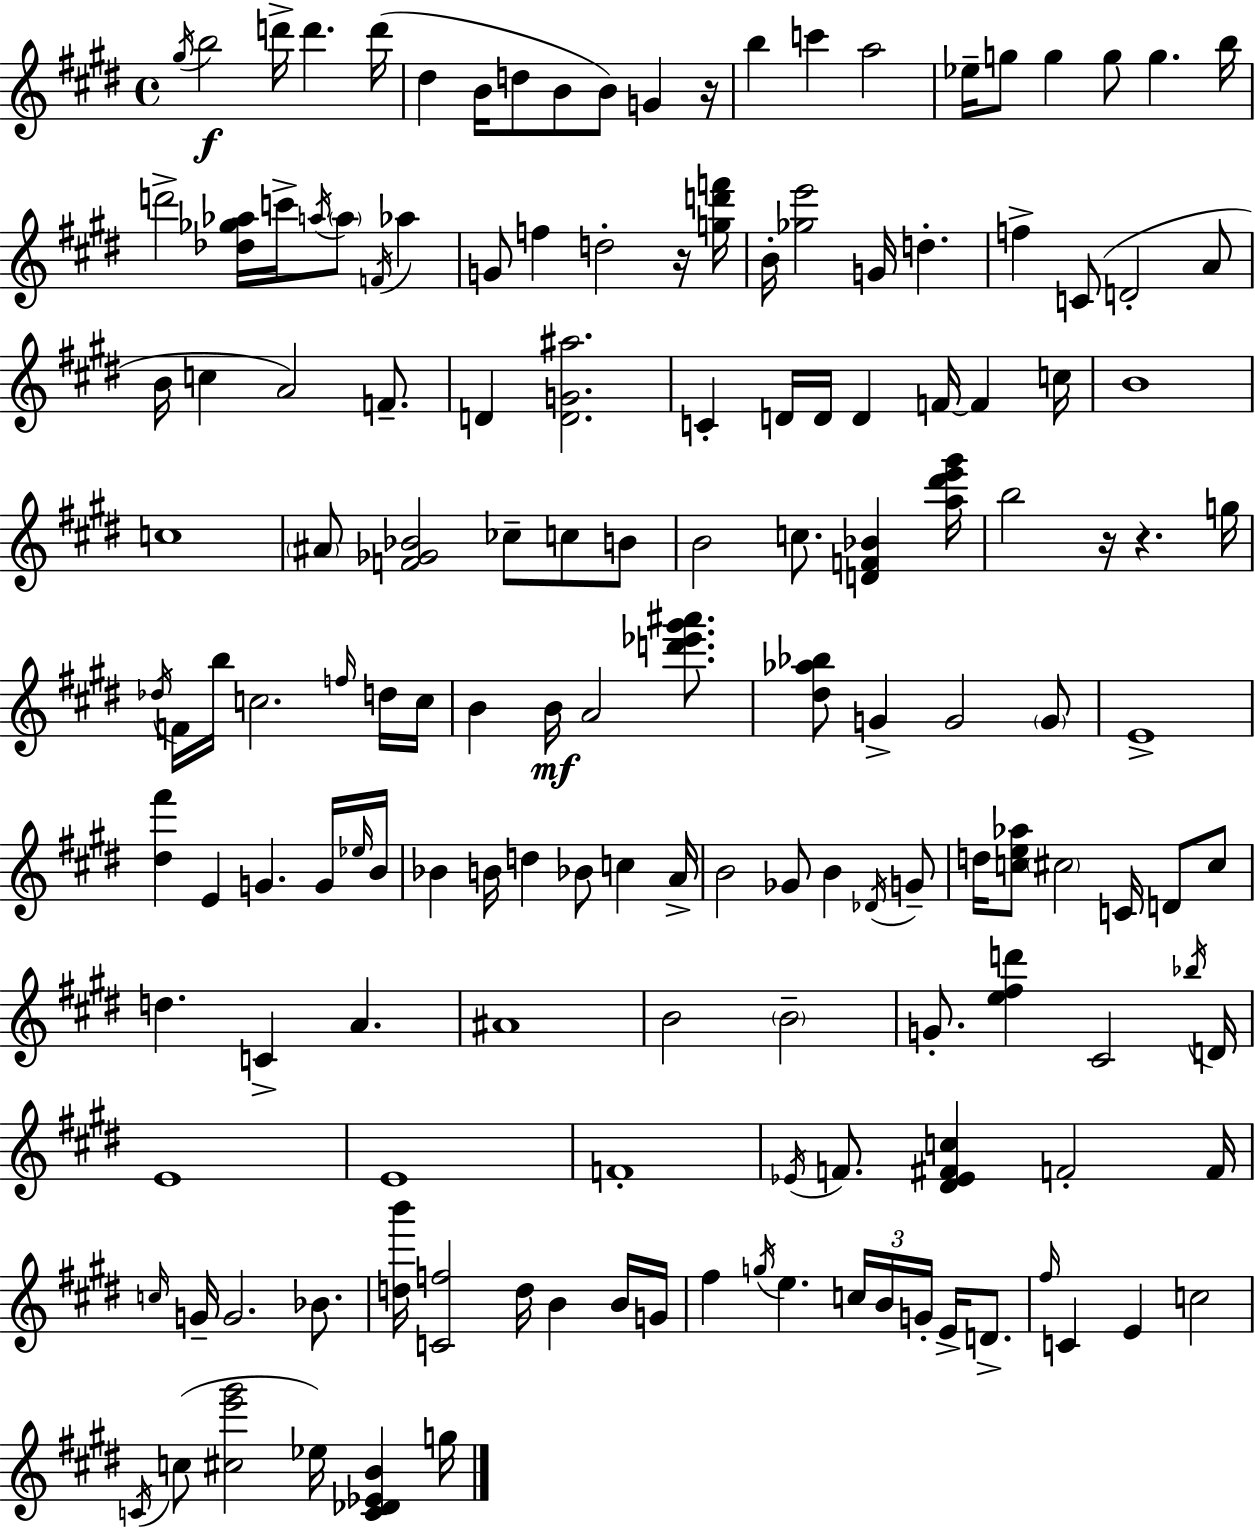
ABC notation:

X:1
T:
M:C
L:1/8
K:E
{/g/2} !f!b4 !accent!=d'/2 =d'3 (=d'/2 | d2 B/2 =d B B) =G2 z/2 | b2 =c'2 a4 | !tenuto!_e/2 =g =g2 =g =g3 b/2 |
!accent!=d'4 [_d_g_a]/2 !accent!=c'/2 {/=a/2} =a {/=F/2} _a2 | =G =f2 .=d4 z/2 [=g=d'=f']/2 | .B/2 [_ge']4 =G/2 .=d3 | !accent!=f2 (=C .=D4 A |
B/2 =c2 A4) !tenuto!=F3/2 | =D2 [=D=G^a]6 | .=C2 =D/2 =D/2 =D2 =F/2- =F2 =c/2 | B8 |
=c8 | ^A [=F_G_B]4 !tenuto!_c =c =B | B4 =c3/2 [=D=F_B]2 [a^d'e'g']/2 | b4 z/2 z3 =g/2 |
{/_d/2} =F/2 b/2 =c6 {=f/2} =d/2 =c/2 | B2 !mf!B/2 A4 [=d'_e'g'^a']3/2 | [d_a_b] !accent!=G2 =G4 =G | !accent!E8 |
[df']2 E2 =G3 =G/2 {_e/2} B/2 | _B2 =B/2 =d2 _B =c2 !accent!A/2 | B4 _G B2 {/_D/2} !tenuto!=G | =d/2 [=ce_a] ^c4 =C/2 =D ^c |
=d3 !accent!=C2 A3 | ^A8 | B4 !tenuto!B4 | .=G3/2 [ef=d']2 C4 {/_b/2} =D/2 |
E8 | E8 | .=F8 | {/_E/2} =F3/2 [D_E^F=c]2 .=F4 =F/2 |
{=c/2} !tenuto!=G/2 =G6 _B3/2 | [=db']/2 [=C=f]4 =d/2 B2 B/2 =G/2 | f2 {/=g/2} e3 (3=c/2 B/2 .=G/2 !accent!E/2 !accent!=D3/2 | {f/2} =C2 E2 =c4 |
{/=C/2} (=c [^ce'g']4 _e/2) [=C_D_EB]2 =g/2 |]